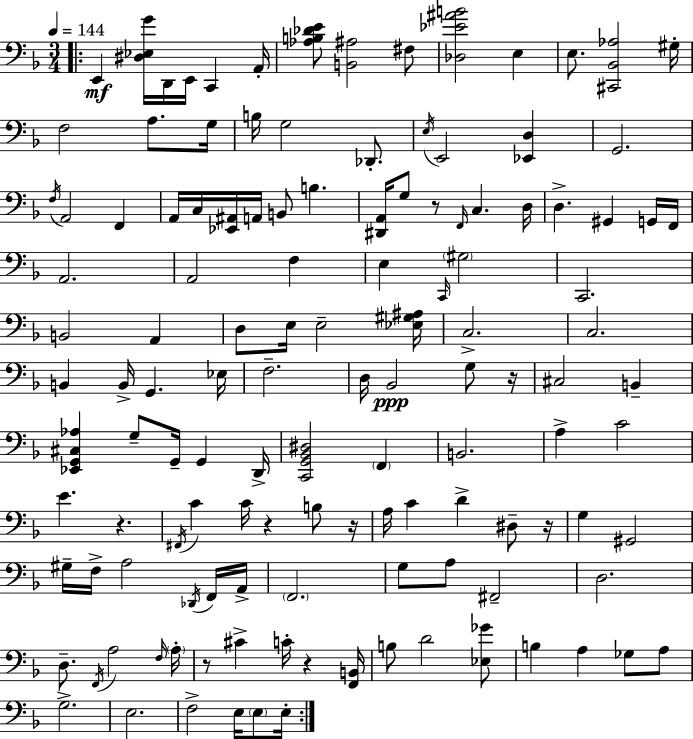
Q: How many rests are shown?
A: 8